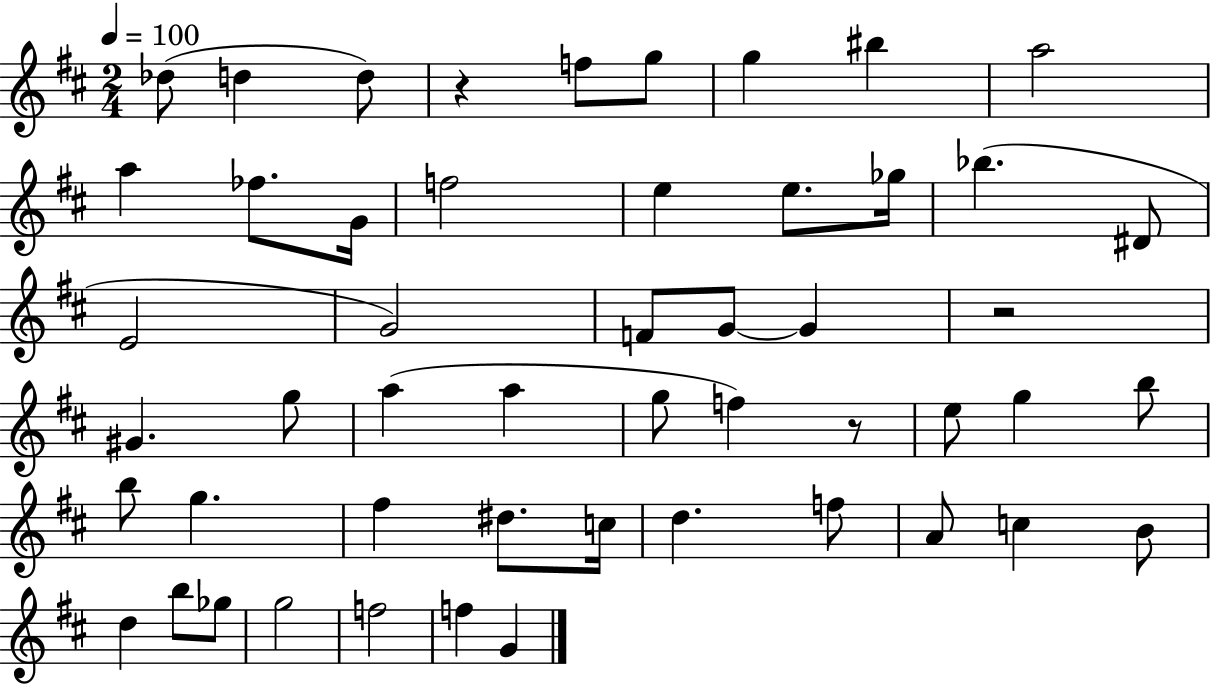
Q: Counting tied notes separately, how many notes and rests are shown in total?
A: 51